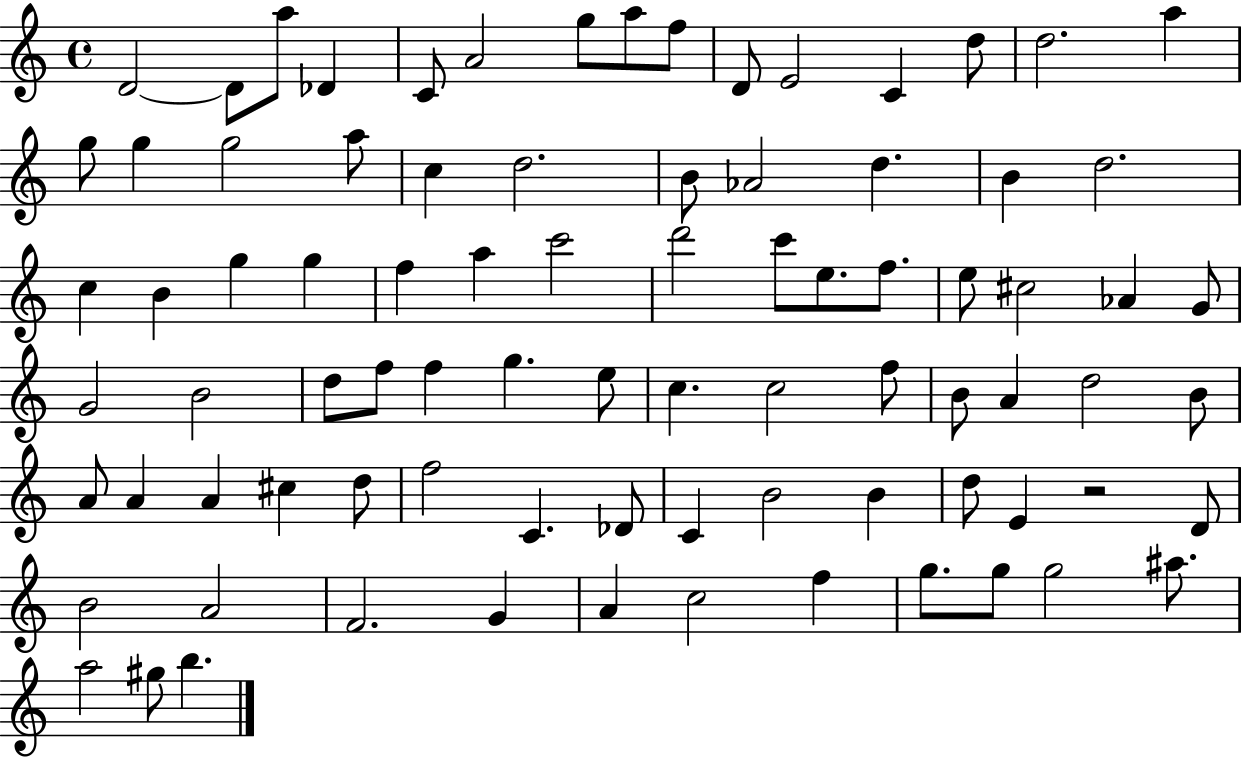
D4/h D4/e A5/e Db4/q C4/e A4/h G5/e A5/e F5/e D4/e E4/h C4/q D5/e D5/h. A5/q G5/e G5/q G5/h A5/e C5/q D5/h. B4/e Ab4/h D5/q. B4/q D5/h. C5/q B4/q G5/q G5/q F5/q A5/q C6/h D6/h C6/e E5/e. F5/e. E5/e C#5/h Ab4/q G4/e G4/h B4/h D5/e F5/e F5/q G5/q. E5/e C5/q. C5/h F5/e B4/e A4/q D5/h B4/e A4/e A4/q A4/q C#5/q D5/e F5/h C4/q. Db4/e C4/q B4/h B4/q D5/e E4/q R/h D4/e B4/h A4/h F4/h. G4/q A4/q C5/h F5/q G5/e. G5/e G5/h A#5/e. A5/h G#5/e B5/q.